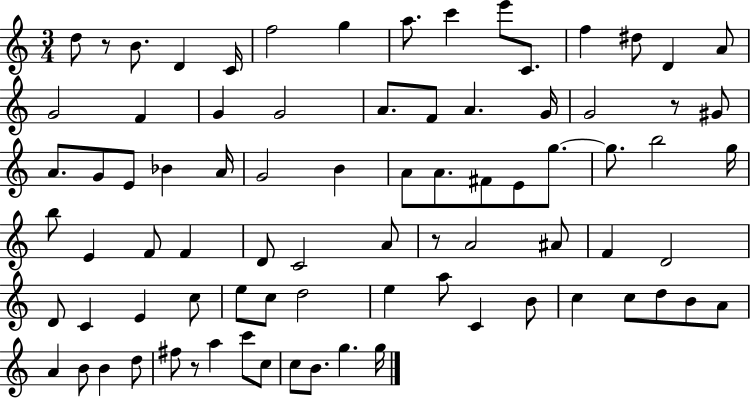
{
  \clef treble
  \numericTimeSignature
  \time 3/4
  \key c \major
  d''8 r8 b'8. d'4 c'16 | f''2 g''4 | a''8. c'''4 e'''8 c'8. | f''4 dis''8 d'4 a'8 | \break g'2 f'4 | g'4 g'2 | a'8. f'8 a'4. g'16 | g'2 r8 gis'8 | \break a'8. g'8 e'8 bes'4 a'16 | g'2 b'4 | a'8 a'8. fis'8 e'8 g''8.~ | g''8. b''2 g''16 | \break b''8 e'4 f'8 f'4 | d'8 c'2 a'8 | r8 a'2 ais'8 | f'4 d'2 | \break d'8 c'4 e'4 c''8 | e''8 c''8 d''2 | e''4 a''8 c'4 b'8 | c''4 c''8 d''8 b'8 a'8 | \break a'4 b'8 b'4 d''8 | fis''8 r8 a''4 c'''8 c''8 | c''8 b'8. g''4. g''16 | \bar "|."
}